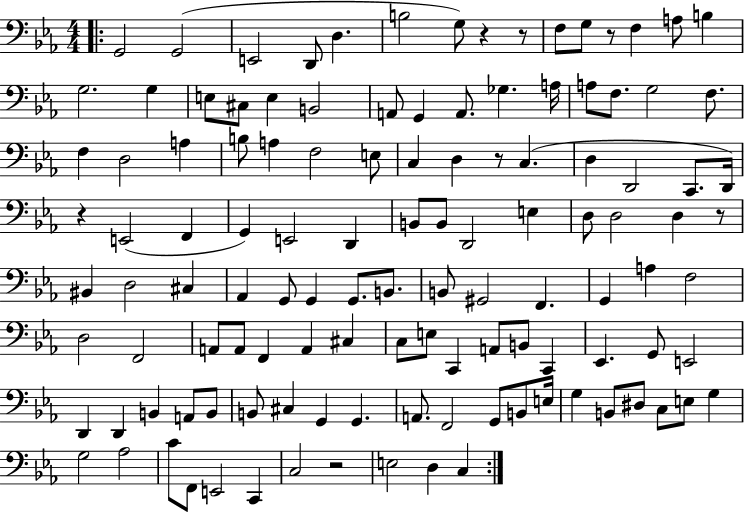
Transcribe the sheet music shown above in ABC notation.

X:1
T:
M:4/4
L:1/8
K:Eb clef=bass
|: G,,4 (G,,4 | =E,,4 D,, D,3 | =B,4 G,) z2 z | F, G, z F,2 =A, =B,2 |
G,6 G,2 | =E, ^C, =E,2 =B,,4 | =A,, G,,2 =A,,3/2 _G,3 =A,/2 | =A, F,3/2 G,4 F,3/2 |
F,2 D,4 =A,2 | =B, =A,2 F,4 =E, | C,2 D,2 z (C,3 | D,2 D,,4 C,,3/2 D,,/2) |
z2 (=E,,4 F,,2 | G,,2) =E,,4 D,,2 | =B,, =B,, D,,4 =E,2 | D, D,4 D,2 z |
^B,,2 D,4 ^C,2 | A,,2 G,, G,,2 G,,3/2 =B,,3/2 | =B,, ^G,,4 F,,3 | G,,2 =A,2 F,4 |
D,4 F,,4 | =A,, =A,, F,,2 =A,,2 ^C,2 | C, =E, C,,2 =A,, =B,, C,,2 | E,,3 G,, =E,,4 |
D,,2 D,,2 =B,,2 =A,, =B,, | =B,, ^C,2 G,,2 G,,3 | =A,,3/2 F,,4 G,, =B,, =E,/2 | G,2 =B,, ^D, C, =E, G,2 |
G,4 A,4 | C F,, =E,,4 C,,2 | C,4 z4 | =E,4 D,2 C,2 :|